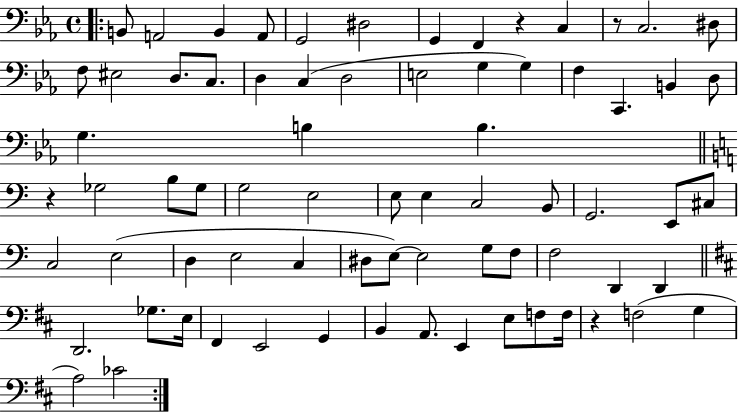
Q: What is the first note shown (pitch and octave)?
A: B2